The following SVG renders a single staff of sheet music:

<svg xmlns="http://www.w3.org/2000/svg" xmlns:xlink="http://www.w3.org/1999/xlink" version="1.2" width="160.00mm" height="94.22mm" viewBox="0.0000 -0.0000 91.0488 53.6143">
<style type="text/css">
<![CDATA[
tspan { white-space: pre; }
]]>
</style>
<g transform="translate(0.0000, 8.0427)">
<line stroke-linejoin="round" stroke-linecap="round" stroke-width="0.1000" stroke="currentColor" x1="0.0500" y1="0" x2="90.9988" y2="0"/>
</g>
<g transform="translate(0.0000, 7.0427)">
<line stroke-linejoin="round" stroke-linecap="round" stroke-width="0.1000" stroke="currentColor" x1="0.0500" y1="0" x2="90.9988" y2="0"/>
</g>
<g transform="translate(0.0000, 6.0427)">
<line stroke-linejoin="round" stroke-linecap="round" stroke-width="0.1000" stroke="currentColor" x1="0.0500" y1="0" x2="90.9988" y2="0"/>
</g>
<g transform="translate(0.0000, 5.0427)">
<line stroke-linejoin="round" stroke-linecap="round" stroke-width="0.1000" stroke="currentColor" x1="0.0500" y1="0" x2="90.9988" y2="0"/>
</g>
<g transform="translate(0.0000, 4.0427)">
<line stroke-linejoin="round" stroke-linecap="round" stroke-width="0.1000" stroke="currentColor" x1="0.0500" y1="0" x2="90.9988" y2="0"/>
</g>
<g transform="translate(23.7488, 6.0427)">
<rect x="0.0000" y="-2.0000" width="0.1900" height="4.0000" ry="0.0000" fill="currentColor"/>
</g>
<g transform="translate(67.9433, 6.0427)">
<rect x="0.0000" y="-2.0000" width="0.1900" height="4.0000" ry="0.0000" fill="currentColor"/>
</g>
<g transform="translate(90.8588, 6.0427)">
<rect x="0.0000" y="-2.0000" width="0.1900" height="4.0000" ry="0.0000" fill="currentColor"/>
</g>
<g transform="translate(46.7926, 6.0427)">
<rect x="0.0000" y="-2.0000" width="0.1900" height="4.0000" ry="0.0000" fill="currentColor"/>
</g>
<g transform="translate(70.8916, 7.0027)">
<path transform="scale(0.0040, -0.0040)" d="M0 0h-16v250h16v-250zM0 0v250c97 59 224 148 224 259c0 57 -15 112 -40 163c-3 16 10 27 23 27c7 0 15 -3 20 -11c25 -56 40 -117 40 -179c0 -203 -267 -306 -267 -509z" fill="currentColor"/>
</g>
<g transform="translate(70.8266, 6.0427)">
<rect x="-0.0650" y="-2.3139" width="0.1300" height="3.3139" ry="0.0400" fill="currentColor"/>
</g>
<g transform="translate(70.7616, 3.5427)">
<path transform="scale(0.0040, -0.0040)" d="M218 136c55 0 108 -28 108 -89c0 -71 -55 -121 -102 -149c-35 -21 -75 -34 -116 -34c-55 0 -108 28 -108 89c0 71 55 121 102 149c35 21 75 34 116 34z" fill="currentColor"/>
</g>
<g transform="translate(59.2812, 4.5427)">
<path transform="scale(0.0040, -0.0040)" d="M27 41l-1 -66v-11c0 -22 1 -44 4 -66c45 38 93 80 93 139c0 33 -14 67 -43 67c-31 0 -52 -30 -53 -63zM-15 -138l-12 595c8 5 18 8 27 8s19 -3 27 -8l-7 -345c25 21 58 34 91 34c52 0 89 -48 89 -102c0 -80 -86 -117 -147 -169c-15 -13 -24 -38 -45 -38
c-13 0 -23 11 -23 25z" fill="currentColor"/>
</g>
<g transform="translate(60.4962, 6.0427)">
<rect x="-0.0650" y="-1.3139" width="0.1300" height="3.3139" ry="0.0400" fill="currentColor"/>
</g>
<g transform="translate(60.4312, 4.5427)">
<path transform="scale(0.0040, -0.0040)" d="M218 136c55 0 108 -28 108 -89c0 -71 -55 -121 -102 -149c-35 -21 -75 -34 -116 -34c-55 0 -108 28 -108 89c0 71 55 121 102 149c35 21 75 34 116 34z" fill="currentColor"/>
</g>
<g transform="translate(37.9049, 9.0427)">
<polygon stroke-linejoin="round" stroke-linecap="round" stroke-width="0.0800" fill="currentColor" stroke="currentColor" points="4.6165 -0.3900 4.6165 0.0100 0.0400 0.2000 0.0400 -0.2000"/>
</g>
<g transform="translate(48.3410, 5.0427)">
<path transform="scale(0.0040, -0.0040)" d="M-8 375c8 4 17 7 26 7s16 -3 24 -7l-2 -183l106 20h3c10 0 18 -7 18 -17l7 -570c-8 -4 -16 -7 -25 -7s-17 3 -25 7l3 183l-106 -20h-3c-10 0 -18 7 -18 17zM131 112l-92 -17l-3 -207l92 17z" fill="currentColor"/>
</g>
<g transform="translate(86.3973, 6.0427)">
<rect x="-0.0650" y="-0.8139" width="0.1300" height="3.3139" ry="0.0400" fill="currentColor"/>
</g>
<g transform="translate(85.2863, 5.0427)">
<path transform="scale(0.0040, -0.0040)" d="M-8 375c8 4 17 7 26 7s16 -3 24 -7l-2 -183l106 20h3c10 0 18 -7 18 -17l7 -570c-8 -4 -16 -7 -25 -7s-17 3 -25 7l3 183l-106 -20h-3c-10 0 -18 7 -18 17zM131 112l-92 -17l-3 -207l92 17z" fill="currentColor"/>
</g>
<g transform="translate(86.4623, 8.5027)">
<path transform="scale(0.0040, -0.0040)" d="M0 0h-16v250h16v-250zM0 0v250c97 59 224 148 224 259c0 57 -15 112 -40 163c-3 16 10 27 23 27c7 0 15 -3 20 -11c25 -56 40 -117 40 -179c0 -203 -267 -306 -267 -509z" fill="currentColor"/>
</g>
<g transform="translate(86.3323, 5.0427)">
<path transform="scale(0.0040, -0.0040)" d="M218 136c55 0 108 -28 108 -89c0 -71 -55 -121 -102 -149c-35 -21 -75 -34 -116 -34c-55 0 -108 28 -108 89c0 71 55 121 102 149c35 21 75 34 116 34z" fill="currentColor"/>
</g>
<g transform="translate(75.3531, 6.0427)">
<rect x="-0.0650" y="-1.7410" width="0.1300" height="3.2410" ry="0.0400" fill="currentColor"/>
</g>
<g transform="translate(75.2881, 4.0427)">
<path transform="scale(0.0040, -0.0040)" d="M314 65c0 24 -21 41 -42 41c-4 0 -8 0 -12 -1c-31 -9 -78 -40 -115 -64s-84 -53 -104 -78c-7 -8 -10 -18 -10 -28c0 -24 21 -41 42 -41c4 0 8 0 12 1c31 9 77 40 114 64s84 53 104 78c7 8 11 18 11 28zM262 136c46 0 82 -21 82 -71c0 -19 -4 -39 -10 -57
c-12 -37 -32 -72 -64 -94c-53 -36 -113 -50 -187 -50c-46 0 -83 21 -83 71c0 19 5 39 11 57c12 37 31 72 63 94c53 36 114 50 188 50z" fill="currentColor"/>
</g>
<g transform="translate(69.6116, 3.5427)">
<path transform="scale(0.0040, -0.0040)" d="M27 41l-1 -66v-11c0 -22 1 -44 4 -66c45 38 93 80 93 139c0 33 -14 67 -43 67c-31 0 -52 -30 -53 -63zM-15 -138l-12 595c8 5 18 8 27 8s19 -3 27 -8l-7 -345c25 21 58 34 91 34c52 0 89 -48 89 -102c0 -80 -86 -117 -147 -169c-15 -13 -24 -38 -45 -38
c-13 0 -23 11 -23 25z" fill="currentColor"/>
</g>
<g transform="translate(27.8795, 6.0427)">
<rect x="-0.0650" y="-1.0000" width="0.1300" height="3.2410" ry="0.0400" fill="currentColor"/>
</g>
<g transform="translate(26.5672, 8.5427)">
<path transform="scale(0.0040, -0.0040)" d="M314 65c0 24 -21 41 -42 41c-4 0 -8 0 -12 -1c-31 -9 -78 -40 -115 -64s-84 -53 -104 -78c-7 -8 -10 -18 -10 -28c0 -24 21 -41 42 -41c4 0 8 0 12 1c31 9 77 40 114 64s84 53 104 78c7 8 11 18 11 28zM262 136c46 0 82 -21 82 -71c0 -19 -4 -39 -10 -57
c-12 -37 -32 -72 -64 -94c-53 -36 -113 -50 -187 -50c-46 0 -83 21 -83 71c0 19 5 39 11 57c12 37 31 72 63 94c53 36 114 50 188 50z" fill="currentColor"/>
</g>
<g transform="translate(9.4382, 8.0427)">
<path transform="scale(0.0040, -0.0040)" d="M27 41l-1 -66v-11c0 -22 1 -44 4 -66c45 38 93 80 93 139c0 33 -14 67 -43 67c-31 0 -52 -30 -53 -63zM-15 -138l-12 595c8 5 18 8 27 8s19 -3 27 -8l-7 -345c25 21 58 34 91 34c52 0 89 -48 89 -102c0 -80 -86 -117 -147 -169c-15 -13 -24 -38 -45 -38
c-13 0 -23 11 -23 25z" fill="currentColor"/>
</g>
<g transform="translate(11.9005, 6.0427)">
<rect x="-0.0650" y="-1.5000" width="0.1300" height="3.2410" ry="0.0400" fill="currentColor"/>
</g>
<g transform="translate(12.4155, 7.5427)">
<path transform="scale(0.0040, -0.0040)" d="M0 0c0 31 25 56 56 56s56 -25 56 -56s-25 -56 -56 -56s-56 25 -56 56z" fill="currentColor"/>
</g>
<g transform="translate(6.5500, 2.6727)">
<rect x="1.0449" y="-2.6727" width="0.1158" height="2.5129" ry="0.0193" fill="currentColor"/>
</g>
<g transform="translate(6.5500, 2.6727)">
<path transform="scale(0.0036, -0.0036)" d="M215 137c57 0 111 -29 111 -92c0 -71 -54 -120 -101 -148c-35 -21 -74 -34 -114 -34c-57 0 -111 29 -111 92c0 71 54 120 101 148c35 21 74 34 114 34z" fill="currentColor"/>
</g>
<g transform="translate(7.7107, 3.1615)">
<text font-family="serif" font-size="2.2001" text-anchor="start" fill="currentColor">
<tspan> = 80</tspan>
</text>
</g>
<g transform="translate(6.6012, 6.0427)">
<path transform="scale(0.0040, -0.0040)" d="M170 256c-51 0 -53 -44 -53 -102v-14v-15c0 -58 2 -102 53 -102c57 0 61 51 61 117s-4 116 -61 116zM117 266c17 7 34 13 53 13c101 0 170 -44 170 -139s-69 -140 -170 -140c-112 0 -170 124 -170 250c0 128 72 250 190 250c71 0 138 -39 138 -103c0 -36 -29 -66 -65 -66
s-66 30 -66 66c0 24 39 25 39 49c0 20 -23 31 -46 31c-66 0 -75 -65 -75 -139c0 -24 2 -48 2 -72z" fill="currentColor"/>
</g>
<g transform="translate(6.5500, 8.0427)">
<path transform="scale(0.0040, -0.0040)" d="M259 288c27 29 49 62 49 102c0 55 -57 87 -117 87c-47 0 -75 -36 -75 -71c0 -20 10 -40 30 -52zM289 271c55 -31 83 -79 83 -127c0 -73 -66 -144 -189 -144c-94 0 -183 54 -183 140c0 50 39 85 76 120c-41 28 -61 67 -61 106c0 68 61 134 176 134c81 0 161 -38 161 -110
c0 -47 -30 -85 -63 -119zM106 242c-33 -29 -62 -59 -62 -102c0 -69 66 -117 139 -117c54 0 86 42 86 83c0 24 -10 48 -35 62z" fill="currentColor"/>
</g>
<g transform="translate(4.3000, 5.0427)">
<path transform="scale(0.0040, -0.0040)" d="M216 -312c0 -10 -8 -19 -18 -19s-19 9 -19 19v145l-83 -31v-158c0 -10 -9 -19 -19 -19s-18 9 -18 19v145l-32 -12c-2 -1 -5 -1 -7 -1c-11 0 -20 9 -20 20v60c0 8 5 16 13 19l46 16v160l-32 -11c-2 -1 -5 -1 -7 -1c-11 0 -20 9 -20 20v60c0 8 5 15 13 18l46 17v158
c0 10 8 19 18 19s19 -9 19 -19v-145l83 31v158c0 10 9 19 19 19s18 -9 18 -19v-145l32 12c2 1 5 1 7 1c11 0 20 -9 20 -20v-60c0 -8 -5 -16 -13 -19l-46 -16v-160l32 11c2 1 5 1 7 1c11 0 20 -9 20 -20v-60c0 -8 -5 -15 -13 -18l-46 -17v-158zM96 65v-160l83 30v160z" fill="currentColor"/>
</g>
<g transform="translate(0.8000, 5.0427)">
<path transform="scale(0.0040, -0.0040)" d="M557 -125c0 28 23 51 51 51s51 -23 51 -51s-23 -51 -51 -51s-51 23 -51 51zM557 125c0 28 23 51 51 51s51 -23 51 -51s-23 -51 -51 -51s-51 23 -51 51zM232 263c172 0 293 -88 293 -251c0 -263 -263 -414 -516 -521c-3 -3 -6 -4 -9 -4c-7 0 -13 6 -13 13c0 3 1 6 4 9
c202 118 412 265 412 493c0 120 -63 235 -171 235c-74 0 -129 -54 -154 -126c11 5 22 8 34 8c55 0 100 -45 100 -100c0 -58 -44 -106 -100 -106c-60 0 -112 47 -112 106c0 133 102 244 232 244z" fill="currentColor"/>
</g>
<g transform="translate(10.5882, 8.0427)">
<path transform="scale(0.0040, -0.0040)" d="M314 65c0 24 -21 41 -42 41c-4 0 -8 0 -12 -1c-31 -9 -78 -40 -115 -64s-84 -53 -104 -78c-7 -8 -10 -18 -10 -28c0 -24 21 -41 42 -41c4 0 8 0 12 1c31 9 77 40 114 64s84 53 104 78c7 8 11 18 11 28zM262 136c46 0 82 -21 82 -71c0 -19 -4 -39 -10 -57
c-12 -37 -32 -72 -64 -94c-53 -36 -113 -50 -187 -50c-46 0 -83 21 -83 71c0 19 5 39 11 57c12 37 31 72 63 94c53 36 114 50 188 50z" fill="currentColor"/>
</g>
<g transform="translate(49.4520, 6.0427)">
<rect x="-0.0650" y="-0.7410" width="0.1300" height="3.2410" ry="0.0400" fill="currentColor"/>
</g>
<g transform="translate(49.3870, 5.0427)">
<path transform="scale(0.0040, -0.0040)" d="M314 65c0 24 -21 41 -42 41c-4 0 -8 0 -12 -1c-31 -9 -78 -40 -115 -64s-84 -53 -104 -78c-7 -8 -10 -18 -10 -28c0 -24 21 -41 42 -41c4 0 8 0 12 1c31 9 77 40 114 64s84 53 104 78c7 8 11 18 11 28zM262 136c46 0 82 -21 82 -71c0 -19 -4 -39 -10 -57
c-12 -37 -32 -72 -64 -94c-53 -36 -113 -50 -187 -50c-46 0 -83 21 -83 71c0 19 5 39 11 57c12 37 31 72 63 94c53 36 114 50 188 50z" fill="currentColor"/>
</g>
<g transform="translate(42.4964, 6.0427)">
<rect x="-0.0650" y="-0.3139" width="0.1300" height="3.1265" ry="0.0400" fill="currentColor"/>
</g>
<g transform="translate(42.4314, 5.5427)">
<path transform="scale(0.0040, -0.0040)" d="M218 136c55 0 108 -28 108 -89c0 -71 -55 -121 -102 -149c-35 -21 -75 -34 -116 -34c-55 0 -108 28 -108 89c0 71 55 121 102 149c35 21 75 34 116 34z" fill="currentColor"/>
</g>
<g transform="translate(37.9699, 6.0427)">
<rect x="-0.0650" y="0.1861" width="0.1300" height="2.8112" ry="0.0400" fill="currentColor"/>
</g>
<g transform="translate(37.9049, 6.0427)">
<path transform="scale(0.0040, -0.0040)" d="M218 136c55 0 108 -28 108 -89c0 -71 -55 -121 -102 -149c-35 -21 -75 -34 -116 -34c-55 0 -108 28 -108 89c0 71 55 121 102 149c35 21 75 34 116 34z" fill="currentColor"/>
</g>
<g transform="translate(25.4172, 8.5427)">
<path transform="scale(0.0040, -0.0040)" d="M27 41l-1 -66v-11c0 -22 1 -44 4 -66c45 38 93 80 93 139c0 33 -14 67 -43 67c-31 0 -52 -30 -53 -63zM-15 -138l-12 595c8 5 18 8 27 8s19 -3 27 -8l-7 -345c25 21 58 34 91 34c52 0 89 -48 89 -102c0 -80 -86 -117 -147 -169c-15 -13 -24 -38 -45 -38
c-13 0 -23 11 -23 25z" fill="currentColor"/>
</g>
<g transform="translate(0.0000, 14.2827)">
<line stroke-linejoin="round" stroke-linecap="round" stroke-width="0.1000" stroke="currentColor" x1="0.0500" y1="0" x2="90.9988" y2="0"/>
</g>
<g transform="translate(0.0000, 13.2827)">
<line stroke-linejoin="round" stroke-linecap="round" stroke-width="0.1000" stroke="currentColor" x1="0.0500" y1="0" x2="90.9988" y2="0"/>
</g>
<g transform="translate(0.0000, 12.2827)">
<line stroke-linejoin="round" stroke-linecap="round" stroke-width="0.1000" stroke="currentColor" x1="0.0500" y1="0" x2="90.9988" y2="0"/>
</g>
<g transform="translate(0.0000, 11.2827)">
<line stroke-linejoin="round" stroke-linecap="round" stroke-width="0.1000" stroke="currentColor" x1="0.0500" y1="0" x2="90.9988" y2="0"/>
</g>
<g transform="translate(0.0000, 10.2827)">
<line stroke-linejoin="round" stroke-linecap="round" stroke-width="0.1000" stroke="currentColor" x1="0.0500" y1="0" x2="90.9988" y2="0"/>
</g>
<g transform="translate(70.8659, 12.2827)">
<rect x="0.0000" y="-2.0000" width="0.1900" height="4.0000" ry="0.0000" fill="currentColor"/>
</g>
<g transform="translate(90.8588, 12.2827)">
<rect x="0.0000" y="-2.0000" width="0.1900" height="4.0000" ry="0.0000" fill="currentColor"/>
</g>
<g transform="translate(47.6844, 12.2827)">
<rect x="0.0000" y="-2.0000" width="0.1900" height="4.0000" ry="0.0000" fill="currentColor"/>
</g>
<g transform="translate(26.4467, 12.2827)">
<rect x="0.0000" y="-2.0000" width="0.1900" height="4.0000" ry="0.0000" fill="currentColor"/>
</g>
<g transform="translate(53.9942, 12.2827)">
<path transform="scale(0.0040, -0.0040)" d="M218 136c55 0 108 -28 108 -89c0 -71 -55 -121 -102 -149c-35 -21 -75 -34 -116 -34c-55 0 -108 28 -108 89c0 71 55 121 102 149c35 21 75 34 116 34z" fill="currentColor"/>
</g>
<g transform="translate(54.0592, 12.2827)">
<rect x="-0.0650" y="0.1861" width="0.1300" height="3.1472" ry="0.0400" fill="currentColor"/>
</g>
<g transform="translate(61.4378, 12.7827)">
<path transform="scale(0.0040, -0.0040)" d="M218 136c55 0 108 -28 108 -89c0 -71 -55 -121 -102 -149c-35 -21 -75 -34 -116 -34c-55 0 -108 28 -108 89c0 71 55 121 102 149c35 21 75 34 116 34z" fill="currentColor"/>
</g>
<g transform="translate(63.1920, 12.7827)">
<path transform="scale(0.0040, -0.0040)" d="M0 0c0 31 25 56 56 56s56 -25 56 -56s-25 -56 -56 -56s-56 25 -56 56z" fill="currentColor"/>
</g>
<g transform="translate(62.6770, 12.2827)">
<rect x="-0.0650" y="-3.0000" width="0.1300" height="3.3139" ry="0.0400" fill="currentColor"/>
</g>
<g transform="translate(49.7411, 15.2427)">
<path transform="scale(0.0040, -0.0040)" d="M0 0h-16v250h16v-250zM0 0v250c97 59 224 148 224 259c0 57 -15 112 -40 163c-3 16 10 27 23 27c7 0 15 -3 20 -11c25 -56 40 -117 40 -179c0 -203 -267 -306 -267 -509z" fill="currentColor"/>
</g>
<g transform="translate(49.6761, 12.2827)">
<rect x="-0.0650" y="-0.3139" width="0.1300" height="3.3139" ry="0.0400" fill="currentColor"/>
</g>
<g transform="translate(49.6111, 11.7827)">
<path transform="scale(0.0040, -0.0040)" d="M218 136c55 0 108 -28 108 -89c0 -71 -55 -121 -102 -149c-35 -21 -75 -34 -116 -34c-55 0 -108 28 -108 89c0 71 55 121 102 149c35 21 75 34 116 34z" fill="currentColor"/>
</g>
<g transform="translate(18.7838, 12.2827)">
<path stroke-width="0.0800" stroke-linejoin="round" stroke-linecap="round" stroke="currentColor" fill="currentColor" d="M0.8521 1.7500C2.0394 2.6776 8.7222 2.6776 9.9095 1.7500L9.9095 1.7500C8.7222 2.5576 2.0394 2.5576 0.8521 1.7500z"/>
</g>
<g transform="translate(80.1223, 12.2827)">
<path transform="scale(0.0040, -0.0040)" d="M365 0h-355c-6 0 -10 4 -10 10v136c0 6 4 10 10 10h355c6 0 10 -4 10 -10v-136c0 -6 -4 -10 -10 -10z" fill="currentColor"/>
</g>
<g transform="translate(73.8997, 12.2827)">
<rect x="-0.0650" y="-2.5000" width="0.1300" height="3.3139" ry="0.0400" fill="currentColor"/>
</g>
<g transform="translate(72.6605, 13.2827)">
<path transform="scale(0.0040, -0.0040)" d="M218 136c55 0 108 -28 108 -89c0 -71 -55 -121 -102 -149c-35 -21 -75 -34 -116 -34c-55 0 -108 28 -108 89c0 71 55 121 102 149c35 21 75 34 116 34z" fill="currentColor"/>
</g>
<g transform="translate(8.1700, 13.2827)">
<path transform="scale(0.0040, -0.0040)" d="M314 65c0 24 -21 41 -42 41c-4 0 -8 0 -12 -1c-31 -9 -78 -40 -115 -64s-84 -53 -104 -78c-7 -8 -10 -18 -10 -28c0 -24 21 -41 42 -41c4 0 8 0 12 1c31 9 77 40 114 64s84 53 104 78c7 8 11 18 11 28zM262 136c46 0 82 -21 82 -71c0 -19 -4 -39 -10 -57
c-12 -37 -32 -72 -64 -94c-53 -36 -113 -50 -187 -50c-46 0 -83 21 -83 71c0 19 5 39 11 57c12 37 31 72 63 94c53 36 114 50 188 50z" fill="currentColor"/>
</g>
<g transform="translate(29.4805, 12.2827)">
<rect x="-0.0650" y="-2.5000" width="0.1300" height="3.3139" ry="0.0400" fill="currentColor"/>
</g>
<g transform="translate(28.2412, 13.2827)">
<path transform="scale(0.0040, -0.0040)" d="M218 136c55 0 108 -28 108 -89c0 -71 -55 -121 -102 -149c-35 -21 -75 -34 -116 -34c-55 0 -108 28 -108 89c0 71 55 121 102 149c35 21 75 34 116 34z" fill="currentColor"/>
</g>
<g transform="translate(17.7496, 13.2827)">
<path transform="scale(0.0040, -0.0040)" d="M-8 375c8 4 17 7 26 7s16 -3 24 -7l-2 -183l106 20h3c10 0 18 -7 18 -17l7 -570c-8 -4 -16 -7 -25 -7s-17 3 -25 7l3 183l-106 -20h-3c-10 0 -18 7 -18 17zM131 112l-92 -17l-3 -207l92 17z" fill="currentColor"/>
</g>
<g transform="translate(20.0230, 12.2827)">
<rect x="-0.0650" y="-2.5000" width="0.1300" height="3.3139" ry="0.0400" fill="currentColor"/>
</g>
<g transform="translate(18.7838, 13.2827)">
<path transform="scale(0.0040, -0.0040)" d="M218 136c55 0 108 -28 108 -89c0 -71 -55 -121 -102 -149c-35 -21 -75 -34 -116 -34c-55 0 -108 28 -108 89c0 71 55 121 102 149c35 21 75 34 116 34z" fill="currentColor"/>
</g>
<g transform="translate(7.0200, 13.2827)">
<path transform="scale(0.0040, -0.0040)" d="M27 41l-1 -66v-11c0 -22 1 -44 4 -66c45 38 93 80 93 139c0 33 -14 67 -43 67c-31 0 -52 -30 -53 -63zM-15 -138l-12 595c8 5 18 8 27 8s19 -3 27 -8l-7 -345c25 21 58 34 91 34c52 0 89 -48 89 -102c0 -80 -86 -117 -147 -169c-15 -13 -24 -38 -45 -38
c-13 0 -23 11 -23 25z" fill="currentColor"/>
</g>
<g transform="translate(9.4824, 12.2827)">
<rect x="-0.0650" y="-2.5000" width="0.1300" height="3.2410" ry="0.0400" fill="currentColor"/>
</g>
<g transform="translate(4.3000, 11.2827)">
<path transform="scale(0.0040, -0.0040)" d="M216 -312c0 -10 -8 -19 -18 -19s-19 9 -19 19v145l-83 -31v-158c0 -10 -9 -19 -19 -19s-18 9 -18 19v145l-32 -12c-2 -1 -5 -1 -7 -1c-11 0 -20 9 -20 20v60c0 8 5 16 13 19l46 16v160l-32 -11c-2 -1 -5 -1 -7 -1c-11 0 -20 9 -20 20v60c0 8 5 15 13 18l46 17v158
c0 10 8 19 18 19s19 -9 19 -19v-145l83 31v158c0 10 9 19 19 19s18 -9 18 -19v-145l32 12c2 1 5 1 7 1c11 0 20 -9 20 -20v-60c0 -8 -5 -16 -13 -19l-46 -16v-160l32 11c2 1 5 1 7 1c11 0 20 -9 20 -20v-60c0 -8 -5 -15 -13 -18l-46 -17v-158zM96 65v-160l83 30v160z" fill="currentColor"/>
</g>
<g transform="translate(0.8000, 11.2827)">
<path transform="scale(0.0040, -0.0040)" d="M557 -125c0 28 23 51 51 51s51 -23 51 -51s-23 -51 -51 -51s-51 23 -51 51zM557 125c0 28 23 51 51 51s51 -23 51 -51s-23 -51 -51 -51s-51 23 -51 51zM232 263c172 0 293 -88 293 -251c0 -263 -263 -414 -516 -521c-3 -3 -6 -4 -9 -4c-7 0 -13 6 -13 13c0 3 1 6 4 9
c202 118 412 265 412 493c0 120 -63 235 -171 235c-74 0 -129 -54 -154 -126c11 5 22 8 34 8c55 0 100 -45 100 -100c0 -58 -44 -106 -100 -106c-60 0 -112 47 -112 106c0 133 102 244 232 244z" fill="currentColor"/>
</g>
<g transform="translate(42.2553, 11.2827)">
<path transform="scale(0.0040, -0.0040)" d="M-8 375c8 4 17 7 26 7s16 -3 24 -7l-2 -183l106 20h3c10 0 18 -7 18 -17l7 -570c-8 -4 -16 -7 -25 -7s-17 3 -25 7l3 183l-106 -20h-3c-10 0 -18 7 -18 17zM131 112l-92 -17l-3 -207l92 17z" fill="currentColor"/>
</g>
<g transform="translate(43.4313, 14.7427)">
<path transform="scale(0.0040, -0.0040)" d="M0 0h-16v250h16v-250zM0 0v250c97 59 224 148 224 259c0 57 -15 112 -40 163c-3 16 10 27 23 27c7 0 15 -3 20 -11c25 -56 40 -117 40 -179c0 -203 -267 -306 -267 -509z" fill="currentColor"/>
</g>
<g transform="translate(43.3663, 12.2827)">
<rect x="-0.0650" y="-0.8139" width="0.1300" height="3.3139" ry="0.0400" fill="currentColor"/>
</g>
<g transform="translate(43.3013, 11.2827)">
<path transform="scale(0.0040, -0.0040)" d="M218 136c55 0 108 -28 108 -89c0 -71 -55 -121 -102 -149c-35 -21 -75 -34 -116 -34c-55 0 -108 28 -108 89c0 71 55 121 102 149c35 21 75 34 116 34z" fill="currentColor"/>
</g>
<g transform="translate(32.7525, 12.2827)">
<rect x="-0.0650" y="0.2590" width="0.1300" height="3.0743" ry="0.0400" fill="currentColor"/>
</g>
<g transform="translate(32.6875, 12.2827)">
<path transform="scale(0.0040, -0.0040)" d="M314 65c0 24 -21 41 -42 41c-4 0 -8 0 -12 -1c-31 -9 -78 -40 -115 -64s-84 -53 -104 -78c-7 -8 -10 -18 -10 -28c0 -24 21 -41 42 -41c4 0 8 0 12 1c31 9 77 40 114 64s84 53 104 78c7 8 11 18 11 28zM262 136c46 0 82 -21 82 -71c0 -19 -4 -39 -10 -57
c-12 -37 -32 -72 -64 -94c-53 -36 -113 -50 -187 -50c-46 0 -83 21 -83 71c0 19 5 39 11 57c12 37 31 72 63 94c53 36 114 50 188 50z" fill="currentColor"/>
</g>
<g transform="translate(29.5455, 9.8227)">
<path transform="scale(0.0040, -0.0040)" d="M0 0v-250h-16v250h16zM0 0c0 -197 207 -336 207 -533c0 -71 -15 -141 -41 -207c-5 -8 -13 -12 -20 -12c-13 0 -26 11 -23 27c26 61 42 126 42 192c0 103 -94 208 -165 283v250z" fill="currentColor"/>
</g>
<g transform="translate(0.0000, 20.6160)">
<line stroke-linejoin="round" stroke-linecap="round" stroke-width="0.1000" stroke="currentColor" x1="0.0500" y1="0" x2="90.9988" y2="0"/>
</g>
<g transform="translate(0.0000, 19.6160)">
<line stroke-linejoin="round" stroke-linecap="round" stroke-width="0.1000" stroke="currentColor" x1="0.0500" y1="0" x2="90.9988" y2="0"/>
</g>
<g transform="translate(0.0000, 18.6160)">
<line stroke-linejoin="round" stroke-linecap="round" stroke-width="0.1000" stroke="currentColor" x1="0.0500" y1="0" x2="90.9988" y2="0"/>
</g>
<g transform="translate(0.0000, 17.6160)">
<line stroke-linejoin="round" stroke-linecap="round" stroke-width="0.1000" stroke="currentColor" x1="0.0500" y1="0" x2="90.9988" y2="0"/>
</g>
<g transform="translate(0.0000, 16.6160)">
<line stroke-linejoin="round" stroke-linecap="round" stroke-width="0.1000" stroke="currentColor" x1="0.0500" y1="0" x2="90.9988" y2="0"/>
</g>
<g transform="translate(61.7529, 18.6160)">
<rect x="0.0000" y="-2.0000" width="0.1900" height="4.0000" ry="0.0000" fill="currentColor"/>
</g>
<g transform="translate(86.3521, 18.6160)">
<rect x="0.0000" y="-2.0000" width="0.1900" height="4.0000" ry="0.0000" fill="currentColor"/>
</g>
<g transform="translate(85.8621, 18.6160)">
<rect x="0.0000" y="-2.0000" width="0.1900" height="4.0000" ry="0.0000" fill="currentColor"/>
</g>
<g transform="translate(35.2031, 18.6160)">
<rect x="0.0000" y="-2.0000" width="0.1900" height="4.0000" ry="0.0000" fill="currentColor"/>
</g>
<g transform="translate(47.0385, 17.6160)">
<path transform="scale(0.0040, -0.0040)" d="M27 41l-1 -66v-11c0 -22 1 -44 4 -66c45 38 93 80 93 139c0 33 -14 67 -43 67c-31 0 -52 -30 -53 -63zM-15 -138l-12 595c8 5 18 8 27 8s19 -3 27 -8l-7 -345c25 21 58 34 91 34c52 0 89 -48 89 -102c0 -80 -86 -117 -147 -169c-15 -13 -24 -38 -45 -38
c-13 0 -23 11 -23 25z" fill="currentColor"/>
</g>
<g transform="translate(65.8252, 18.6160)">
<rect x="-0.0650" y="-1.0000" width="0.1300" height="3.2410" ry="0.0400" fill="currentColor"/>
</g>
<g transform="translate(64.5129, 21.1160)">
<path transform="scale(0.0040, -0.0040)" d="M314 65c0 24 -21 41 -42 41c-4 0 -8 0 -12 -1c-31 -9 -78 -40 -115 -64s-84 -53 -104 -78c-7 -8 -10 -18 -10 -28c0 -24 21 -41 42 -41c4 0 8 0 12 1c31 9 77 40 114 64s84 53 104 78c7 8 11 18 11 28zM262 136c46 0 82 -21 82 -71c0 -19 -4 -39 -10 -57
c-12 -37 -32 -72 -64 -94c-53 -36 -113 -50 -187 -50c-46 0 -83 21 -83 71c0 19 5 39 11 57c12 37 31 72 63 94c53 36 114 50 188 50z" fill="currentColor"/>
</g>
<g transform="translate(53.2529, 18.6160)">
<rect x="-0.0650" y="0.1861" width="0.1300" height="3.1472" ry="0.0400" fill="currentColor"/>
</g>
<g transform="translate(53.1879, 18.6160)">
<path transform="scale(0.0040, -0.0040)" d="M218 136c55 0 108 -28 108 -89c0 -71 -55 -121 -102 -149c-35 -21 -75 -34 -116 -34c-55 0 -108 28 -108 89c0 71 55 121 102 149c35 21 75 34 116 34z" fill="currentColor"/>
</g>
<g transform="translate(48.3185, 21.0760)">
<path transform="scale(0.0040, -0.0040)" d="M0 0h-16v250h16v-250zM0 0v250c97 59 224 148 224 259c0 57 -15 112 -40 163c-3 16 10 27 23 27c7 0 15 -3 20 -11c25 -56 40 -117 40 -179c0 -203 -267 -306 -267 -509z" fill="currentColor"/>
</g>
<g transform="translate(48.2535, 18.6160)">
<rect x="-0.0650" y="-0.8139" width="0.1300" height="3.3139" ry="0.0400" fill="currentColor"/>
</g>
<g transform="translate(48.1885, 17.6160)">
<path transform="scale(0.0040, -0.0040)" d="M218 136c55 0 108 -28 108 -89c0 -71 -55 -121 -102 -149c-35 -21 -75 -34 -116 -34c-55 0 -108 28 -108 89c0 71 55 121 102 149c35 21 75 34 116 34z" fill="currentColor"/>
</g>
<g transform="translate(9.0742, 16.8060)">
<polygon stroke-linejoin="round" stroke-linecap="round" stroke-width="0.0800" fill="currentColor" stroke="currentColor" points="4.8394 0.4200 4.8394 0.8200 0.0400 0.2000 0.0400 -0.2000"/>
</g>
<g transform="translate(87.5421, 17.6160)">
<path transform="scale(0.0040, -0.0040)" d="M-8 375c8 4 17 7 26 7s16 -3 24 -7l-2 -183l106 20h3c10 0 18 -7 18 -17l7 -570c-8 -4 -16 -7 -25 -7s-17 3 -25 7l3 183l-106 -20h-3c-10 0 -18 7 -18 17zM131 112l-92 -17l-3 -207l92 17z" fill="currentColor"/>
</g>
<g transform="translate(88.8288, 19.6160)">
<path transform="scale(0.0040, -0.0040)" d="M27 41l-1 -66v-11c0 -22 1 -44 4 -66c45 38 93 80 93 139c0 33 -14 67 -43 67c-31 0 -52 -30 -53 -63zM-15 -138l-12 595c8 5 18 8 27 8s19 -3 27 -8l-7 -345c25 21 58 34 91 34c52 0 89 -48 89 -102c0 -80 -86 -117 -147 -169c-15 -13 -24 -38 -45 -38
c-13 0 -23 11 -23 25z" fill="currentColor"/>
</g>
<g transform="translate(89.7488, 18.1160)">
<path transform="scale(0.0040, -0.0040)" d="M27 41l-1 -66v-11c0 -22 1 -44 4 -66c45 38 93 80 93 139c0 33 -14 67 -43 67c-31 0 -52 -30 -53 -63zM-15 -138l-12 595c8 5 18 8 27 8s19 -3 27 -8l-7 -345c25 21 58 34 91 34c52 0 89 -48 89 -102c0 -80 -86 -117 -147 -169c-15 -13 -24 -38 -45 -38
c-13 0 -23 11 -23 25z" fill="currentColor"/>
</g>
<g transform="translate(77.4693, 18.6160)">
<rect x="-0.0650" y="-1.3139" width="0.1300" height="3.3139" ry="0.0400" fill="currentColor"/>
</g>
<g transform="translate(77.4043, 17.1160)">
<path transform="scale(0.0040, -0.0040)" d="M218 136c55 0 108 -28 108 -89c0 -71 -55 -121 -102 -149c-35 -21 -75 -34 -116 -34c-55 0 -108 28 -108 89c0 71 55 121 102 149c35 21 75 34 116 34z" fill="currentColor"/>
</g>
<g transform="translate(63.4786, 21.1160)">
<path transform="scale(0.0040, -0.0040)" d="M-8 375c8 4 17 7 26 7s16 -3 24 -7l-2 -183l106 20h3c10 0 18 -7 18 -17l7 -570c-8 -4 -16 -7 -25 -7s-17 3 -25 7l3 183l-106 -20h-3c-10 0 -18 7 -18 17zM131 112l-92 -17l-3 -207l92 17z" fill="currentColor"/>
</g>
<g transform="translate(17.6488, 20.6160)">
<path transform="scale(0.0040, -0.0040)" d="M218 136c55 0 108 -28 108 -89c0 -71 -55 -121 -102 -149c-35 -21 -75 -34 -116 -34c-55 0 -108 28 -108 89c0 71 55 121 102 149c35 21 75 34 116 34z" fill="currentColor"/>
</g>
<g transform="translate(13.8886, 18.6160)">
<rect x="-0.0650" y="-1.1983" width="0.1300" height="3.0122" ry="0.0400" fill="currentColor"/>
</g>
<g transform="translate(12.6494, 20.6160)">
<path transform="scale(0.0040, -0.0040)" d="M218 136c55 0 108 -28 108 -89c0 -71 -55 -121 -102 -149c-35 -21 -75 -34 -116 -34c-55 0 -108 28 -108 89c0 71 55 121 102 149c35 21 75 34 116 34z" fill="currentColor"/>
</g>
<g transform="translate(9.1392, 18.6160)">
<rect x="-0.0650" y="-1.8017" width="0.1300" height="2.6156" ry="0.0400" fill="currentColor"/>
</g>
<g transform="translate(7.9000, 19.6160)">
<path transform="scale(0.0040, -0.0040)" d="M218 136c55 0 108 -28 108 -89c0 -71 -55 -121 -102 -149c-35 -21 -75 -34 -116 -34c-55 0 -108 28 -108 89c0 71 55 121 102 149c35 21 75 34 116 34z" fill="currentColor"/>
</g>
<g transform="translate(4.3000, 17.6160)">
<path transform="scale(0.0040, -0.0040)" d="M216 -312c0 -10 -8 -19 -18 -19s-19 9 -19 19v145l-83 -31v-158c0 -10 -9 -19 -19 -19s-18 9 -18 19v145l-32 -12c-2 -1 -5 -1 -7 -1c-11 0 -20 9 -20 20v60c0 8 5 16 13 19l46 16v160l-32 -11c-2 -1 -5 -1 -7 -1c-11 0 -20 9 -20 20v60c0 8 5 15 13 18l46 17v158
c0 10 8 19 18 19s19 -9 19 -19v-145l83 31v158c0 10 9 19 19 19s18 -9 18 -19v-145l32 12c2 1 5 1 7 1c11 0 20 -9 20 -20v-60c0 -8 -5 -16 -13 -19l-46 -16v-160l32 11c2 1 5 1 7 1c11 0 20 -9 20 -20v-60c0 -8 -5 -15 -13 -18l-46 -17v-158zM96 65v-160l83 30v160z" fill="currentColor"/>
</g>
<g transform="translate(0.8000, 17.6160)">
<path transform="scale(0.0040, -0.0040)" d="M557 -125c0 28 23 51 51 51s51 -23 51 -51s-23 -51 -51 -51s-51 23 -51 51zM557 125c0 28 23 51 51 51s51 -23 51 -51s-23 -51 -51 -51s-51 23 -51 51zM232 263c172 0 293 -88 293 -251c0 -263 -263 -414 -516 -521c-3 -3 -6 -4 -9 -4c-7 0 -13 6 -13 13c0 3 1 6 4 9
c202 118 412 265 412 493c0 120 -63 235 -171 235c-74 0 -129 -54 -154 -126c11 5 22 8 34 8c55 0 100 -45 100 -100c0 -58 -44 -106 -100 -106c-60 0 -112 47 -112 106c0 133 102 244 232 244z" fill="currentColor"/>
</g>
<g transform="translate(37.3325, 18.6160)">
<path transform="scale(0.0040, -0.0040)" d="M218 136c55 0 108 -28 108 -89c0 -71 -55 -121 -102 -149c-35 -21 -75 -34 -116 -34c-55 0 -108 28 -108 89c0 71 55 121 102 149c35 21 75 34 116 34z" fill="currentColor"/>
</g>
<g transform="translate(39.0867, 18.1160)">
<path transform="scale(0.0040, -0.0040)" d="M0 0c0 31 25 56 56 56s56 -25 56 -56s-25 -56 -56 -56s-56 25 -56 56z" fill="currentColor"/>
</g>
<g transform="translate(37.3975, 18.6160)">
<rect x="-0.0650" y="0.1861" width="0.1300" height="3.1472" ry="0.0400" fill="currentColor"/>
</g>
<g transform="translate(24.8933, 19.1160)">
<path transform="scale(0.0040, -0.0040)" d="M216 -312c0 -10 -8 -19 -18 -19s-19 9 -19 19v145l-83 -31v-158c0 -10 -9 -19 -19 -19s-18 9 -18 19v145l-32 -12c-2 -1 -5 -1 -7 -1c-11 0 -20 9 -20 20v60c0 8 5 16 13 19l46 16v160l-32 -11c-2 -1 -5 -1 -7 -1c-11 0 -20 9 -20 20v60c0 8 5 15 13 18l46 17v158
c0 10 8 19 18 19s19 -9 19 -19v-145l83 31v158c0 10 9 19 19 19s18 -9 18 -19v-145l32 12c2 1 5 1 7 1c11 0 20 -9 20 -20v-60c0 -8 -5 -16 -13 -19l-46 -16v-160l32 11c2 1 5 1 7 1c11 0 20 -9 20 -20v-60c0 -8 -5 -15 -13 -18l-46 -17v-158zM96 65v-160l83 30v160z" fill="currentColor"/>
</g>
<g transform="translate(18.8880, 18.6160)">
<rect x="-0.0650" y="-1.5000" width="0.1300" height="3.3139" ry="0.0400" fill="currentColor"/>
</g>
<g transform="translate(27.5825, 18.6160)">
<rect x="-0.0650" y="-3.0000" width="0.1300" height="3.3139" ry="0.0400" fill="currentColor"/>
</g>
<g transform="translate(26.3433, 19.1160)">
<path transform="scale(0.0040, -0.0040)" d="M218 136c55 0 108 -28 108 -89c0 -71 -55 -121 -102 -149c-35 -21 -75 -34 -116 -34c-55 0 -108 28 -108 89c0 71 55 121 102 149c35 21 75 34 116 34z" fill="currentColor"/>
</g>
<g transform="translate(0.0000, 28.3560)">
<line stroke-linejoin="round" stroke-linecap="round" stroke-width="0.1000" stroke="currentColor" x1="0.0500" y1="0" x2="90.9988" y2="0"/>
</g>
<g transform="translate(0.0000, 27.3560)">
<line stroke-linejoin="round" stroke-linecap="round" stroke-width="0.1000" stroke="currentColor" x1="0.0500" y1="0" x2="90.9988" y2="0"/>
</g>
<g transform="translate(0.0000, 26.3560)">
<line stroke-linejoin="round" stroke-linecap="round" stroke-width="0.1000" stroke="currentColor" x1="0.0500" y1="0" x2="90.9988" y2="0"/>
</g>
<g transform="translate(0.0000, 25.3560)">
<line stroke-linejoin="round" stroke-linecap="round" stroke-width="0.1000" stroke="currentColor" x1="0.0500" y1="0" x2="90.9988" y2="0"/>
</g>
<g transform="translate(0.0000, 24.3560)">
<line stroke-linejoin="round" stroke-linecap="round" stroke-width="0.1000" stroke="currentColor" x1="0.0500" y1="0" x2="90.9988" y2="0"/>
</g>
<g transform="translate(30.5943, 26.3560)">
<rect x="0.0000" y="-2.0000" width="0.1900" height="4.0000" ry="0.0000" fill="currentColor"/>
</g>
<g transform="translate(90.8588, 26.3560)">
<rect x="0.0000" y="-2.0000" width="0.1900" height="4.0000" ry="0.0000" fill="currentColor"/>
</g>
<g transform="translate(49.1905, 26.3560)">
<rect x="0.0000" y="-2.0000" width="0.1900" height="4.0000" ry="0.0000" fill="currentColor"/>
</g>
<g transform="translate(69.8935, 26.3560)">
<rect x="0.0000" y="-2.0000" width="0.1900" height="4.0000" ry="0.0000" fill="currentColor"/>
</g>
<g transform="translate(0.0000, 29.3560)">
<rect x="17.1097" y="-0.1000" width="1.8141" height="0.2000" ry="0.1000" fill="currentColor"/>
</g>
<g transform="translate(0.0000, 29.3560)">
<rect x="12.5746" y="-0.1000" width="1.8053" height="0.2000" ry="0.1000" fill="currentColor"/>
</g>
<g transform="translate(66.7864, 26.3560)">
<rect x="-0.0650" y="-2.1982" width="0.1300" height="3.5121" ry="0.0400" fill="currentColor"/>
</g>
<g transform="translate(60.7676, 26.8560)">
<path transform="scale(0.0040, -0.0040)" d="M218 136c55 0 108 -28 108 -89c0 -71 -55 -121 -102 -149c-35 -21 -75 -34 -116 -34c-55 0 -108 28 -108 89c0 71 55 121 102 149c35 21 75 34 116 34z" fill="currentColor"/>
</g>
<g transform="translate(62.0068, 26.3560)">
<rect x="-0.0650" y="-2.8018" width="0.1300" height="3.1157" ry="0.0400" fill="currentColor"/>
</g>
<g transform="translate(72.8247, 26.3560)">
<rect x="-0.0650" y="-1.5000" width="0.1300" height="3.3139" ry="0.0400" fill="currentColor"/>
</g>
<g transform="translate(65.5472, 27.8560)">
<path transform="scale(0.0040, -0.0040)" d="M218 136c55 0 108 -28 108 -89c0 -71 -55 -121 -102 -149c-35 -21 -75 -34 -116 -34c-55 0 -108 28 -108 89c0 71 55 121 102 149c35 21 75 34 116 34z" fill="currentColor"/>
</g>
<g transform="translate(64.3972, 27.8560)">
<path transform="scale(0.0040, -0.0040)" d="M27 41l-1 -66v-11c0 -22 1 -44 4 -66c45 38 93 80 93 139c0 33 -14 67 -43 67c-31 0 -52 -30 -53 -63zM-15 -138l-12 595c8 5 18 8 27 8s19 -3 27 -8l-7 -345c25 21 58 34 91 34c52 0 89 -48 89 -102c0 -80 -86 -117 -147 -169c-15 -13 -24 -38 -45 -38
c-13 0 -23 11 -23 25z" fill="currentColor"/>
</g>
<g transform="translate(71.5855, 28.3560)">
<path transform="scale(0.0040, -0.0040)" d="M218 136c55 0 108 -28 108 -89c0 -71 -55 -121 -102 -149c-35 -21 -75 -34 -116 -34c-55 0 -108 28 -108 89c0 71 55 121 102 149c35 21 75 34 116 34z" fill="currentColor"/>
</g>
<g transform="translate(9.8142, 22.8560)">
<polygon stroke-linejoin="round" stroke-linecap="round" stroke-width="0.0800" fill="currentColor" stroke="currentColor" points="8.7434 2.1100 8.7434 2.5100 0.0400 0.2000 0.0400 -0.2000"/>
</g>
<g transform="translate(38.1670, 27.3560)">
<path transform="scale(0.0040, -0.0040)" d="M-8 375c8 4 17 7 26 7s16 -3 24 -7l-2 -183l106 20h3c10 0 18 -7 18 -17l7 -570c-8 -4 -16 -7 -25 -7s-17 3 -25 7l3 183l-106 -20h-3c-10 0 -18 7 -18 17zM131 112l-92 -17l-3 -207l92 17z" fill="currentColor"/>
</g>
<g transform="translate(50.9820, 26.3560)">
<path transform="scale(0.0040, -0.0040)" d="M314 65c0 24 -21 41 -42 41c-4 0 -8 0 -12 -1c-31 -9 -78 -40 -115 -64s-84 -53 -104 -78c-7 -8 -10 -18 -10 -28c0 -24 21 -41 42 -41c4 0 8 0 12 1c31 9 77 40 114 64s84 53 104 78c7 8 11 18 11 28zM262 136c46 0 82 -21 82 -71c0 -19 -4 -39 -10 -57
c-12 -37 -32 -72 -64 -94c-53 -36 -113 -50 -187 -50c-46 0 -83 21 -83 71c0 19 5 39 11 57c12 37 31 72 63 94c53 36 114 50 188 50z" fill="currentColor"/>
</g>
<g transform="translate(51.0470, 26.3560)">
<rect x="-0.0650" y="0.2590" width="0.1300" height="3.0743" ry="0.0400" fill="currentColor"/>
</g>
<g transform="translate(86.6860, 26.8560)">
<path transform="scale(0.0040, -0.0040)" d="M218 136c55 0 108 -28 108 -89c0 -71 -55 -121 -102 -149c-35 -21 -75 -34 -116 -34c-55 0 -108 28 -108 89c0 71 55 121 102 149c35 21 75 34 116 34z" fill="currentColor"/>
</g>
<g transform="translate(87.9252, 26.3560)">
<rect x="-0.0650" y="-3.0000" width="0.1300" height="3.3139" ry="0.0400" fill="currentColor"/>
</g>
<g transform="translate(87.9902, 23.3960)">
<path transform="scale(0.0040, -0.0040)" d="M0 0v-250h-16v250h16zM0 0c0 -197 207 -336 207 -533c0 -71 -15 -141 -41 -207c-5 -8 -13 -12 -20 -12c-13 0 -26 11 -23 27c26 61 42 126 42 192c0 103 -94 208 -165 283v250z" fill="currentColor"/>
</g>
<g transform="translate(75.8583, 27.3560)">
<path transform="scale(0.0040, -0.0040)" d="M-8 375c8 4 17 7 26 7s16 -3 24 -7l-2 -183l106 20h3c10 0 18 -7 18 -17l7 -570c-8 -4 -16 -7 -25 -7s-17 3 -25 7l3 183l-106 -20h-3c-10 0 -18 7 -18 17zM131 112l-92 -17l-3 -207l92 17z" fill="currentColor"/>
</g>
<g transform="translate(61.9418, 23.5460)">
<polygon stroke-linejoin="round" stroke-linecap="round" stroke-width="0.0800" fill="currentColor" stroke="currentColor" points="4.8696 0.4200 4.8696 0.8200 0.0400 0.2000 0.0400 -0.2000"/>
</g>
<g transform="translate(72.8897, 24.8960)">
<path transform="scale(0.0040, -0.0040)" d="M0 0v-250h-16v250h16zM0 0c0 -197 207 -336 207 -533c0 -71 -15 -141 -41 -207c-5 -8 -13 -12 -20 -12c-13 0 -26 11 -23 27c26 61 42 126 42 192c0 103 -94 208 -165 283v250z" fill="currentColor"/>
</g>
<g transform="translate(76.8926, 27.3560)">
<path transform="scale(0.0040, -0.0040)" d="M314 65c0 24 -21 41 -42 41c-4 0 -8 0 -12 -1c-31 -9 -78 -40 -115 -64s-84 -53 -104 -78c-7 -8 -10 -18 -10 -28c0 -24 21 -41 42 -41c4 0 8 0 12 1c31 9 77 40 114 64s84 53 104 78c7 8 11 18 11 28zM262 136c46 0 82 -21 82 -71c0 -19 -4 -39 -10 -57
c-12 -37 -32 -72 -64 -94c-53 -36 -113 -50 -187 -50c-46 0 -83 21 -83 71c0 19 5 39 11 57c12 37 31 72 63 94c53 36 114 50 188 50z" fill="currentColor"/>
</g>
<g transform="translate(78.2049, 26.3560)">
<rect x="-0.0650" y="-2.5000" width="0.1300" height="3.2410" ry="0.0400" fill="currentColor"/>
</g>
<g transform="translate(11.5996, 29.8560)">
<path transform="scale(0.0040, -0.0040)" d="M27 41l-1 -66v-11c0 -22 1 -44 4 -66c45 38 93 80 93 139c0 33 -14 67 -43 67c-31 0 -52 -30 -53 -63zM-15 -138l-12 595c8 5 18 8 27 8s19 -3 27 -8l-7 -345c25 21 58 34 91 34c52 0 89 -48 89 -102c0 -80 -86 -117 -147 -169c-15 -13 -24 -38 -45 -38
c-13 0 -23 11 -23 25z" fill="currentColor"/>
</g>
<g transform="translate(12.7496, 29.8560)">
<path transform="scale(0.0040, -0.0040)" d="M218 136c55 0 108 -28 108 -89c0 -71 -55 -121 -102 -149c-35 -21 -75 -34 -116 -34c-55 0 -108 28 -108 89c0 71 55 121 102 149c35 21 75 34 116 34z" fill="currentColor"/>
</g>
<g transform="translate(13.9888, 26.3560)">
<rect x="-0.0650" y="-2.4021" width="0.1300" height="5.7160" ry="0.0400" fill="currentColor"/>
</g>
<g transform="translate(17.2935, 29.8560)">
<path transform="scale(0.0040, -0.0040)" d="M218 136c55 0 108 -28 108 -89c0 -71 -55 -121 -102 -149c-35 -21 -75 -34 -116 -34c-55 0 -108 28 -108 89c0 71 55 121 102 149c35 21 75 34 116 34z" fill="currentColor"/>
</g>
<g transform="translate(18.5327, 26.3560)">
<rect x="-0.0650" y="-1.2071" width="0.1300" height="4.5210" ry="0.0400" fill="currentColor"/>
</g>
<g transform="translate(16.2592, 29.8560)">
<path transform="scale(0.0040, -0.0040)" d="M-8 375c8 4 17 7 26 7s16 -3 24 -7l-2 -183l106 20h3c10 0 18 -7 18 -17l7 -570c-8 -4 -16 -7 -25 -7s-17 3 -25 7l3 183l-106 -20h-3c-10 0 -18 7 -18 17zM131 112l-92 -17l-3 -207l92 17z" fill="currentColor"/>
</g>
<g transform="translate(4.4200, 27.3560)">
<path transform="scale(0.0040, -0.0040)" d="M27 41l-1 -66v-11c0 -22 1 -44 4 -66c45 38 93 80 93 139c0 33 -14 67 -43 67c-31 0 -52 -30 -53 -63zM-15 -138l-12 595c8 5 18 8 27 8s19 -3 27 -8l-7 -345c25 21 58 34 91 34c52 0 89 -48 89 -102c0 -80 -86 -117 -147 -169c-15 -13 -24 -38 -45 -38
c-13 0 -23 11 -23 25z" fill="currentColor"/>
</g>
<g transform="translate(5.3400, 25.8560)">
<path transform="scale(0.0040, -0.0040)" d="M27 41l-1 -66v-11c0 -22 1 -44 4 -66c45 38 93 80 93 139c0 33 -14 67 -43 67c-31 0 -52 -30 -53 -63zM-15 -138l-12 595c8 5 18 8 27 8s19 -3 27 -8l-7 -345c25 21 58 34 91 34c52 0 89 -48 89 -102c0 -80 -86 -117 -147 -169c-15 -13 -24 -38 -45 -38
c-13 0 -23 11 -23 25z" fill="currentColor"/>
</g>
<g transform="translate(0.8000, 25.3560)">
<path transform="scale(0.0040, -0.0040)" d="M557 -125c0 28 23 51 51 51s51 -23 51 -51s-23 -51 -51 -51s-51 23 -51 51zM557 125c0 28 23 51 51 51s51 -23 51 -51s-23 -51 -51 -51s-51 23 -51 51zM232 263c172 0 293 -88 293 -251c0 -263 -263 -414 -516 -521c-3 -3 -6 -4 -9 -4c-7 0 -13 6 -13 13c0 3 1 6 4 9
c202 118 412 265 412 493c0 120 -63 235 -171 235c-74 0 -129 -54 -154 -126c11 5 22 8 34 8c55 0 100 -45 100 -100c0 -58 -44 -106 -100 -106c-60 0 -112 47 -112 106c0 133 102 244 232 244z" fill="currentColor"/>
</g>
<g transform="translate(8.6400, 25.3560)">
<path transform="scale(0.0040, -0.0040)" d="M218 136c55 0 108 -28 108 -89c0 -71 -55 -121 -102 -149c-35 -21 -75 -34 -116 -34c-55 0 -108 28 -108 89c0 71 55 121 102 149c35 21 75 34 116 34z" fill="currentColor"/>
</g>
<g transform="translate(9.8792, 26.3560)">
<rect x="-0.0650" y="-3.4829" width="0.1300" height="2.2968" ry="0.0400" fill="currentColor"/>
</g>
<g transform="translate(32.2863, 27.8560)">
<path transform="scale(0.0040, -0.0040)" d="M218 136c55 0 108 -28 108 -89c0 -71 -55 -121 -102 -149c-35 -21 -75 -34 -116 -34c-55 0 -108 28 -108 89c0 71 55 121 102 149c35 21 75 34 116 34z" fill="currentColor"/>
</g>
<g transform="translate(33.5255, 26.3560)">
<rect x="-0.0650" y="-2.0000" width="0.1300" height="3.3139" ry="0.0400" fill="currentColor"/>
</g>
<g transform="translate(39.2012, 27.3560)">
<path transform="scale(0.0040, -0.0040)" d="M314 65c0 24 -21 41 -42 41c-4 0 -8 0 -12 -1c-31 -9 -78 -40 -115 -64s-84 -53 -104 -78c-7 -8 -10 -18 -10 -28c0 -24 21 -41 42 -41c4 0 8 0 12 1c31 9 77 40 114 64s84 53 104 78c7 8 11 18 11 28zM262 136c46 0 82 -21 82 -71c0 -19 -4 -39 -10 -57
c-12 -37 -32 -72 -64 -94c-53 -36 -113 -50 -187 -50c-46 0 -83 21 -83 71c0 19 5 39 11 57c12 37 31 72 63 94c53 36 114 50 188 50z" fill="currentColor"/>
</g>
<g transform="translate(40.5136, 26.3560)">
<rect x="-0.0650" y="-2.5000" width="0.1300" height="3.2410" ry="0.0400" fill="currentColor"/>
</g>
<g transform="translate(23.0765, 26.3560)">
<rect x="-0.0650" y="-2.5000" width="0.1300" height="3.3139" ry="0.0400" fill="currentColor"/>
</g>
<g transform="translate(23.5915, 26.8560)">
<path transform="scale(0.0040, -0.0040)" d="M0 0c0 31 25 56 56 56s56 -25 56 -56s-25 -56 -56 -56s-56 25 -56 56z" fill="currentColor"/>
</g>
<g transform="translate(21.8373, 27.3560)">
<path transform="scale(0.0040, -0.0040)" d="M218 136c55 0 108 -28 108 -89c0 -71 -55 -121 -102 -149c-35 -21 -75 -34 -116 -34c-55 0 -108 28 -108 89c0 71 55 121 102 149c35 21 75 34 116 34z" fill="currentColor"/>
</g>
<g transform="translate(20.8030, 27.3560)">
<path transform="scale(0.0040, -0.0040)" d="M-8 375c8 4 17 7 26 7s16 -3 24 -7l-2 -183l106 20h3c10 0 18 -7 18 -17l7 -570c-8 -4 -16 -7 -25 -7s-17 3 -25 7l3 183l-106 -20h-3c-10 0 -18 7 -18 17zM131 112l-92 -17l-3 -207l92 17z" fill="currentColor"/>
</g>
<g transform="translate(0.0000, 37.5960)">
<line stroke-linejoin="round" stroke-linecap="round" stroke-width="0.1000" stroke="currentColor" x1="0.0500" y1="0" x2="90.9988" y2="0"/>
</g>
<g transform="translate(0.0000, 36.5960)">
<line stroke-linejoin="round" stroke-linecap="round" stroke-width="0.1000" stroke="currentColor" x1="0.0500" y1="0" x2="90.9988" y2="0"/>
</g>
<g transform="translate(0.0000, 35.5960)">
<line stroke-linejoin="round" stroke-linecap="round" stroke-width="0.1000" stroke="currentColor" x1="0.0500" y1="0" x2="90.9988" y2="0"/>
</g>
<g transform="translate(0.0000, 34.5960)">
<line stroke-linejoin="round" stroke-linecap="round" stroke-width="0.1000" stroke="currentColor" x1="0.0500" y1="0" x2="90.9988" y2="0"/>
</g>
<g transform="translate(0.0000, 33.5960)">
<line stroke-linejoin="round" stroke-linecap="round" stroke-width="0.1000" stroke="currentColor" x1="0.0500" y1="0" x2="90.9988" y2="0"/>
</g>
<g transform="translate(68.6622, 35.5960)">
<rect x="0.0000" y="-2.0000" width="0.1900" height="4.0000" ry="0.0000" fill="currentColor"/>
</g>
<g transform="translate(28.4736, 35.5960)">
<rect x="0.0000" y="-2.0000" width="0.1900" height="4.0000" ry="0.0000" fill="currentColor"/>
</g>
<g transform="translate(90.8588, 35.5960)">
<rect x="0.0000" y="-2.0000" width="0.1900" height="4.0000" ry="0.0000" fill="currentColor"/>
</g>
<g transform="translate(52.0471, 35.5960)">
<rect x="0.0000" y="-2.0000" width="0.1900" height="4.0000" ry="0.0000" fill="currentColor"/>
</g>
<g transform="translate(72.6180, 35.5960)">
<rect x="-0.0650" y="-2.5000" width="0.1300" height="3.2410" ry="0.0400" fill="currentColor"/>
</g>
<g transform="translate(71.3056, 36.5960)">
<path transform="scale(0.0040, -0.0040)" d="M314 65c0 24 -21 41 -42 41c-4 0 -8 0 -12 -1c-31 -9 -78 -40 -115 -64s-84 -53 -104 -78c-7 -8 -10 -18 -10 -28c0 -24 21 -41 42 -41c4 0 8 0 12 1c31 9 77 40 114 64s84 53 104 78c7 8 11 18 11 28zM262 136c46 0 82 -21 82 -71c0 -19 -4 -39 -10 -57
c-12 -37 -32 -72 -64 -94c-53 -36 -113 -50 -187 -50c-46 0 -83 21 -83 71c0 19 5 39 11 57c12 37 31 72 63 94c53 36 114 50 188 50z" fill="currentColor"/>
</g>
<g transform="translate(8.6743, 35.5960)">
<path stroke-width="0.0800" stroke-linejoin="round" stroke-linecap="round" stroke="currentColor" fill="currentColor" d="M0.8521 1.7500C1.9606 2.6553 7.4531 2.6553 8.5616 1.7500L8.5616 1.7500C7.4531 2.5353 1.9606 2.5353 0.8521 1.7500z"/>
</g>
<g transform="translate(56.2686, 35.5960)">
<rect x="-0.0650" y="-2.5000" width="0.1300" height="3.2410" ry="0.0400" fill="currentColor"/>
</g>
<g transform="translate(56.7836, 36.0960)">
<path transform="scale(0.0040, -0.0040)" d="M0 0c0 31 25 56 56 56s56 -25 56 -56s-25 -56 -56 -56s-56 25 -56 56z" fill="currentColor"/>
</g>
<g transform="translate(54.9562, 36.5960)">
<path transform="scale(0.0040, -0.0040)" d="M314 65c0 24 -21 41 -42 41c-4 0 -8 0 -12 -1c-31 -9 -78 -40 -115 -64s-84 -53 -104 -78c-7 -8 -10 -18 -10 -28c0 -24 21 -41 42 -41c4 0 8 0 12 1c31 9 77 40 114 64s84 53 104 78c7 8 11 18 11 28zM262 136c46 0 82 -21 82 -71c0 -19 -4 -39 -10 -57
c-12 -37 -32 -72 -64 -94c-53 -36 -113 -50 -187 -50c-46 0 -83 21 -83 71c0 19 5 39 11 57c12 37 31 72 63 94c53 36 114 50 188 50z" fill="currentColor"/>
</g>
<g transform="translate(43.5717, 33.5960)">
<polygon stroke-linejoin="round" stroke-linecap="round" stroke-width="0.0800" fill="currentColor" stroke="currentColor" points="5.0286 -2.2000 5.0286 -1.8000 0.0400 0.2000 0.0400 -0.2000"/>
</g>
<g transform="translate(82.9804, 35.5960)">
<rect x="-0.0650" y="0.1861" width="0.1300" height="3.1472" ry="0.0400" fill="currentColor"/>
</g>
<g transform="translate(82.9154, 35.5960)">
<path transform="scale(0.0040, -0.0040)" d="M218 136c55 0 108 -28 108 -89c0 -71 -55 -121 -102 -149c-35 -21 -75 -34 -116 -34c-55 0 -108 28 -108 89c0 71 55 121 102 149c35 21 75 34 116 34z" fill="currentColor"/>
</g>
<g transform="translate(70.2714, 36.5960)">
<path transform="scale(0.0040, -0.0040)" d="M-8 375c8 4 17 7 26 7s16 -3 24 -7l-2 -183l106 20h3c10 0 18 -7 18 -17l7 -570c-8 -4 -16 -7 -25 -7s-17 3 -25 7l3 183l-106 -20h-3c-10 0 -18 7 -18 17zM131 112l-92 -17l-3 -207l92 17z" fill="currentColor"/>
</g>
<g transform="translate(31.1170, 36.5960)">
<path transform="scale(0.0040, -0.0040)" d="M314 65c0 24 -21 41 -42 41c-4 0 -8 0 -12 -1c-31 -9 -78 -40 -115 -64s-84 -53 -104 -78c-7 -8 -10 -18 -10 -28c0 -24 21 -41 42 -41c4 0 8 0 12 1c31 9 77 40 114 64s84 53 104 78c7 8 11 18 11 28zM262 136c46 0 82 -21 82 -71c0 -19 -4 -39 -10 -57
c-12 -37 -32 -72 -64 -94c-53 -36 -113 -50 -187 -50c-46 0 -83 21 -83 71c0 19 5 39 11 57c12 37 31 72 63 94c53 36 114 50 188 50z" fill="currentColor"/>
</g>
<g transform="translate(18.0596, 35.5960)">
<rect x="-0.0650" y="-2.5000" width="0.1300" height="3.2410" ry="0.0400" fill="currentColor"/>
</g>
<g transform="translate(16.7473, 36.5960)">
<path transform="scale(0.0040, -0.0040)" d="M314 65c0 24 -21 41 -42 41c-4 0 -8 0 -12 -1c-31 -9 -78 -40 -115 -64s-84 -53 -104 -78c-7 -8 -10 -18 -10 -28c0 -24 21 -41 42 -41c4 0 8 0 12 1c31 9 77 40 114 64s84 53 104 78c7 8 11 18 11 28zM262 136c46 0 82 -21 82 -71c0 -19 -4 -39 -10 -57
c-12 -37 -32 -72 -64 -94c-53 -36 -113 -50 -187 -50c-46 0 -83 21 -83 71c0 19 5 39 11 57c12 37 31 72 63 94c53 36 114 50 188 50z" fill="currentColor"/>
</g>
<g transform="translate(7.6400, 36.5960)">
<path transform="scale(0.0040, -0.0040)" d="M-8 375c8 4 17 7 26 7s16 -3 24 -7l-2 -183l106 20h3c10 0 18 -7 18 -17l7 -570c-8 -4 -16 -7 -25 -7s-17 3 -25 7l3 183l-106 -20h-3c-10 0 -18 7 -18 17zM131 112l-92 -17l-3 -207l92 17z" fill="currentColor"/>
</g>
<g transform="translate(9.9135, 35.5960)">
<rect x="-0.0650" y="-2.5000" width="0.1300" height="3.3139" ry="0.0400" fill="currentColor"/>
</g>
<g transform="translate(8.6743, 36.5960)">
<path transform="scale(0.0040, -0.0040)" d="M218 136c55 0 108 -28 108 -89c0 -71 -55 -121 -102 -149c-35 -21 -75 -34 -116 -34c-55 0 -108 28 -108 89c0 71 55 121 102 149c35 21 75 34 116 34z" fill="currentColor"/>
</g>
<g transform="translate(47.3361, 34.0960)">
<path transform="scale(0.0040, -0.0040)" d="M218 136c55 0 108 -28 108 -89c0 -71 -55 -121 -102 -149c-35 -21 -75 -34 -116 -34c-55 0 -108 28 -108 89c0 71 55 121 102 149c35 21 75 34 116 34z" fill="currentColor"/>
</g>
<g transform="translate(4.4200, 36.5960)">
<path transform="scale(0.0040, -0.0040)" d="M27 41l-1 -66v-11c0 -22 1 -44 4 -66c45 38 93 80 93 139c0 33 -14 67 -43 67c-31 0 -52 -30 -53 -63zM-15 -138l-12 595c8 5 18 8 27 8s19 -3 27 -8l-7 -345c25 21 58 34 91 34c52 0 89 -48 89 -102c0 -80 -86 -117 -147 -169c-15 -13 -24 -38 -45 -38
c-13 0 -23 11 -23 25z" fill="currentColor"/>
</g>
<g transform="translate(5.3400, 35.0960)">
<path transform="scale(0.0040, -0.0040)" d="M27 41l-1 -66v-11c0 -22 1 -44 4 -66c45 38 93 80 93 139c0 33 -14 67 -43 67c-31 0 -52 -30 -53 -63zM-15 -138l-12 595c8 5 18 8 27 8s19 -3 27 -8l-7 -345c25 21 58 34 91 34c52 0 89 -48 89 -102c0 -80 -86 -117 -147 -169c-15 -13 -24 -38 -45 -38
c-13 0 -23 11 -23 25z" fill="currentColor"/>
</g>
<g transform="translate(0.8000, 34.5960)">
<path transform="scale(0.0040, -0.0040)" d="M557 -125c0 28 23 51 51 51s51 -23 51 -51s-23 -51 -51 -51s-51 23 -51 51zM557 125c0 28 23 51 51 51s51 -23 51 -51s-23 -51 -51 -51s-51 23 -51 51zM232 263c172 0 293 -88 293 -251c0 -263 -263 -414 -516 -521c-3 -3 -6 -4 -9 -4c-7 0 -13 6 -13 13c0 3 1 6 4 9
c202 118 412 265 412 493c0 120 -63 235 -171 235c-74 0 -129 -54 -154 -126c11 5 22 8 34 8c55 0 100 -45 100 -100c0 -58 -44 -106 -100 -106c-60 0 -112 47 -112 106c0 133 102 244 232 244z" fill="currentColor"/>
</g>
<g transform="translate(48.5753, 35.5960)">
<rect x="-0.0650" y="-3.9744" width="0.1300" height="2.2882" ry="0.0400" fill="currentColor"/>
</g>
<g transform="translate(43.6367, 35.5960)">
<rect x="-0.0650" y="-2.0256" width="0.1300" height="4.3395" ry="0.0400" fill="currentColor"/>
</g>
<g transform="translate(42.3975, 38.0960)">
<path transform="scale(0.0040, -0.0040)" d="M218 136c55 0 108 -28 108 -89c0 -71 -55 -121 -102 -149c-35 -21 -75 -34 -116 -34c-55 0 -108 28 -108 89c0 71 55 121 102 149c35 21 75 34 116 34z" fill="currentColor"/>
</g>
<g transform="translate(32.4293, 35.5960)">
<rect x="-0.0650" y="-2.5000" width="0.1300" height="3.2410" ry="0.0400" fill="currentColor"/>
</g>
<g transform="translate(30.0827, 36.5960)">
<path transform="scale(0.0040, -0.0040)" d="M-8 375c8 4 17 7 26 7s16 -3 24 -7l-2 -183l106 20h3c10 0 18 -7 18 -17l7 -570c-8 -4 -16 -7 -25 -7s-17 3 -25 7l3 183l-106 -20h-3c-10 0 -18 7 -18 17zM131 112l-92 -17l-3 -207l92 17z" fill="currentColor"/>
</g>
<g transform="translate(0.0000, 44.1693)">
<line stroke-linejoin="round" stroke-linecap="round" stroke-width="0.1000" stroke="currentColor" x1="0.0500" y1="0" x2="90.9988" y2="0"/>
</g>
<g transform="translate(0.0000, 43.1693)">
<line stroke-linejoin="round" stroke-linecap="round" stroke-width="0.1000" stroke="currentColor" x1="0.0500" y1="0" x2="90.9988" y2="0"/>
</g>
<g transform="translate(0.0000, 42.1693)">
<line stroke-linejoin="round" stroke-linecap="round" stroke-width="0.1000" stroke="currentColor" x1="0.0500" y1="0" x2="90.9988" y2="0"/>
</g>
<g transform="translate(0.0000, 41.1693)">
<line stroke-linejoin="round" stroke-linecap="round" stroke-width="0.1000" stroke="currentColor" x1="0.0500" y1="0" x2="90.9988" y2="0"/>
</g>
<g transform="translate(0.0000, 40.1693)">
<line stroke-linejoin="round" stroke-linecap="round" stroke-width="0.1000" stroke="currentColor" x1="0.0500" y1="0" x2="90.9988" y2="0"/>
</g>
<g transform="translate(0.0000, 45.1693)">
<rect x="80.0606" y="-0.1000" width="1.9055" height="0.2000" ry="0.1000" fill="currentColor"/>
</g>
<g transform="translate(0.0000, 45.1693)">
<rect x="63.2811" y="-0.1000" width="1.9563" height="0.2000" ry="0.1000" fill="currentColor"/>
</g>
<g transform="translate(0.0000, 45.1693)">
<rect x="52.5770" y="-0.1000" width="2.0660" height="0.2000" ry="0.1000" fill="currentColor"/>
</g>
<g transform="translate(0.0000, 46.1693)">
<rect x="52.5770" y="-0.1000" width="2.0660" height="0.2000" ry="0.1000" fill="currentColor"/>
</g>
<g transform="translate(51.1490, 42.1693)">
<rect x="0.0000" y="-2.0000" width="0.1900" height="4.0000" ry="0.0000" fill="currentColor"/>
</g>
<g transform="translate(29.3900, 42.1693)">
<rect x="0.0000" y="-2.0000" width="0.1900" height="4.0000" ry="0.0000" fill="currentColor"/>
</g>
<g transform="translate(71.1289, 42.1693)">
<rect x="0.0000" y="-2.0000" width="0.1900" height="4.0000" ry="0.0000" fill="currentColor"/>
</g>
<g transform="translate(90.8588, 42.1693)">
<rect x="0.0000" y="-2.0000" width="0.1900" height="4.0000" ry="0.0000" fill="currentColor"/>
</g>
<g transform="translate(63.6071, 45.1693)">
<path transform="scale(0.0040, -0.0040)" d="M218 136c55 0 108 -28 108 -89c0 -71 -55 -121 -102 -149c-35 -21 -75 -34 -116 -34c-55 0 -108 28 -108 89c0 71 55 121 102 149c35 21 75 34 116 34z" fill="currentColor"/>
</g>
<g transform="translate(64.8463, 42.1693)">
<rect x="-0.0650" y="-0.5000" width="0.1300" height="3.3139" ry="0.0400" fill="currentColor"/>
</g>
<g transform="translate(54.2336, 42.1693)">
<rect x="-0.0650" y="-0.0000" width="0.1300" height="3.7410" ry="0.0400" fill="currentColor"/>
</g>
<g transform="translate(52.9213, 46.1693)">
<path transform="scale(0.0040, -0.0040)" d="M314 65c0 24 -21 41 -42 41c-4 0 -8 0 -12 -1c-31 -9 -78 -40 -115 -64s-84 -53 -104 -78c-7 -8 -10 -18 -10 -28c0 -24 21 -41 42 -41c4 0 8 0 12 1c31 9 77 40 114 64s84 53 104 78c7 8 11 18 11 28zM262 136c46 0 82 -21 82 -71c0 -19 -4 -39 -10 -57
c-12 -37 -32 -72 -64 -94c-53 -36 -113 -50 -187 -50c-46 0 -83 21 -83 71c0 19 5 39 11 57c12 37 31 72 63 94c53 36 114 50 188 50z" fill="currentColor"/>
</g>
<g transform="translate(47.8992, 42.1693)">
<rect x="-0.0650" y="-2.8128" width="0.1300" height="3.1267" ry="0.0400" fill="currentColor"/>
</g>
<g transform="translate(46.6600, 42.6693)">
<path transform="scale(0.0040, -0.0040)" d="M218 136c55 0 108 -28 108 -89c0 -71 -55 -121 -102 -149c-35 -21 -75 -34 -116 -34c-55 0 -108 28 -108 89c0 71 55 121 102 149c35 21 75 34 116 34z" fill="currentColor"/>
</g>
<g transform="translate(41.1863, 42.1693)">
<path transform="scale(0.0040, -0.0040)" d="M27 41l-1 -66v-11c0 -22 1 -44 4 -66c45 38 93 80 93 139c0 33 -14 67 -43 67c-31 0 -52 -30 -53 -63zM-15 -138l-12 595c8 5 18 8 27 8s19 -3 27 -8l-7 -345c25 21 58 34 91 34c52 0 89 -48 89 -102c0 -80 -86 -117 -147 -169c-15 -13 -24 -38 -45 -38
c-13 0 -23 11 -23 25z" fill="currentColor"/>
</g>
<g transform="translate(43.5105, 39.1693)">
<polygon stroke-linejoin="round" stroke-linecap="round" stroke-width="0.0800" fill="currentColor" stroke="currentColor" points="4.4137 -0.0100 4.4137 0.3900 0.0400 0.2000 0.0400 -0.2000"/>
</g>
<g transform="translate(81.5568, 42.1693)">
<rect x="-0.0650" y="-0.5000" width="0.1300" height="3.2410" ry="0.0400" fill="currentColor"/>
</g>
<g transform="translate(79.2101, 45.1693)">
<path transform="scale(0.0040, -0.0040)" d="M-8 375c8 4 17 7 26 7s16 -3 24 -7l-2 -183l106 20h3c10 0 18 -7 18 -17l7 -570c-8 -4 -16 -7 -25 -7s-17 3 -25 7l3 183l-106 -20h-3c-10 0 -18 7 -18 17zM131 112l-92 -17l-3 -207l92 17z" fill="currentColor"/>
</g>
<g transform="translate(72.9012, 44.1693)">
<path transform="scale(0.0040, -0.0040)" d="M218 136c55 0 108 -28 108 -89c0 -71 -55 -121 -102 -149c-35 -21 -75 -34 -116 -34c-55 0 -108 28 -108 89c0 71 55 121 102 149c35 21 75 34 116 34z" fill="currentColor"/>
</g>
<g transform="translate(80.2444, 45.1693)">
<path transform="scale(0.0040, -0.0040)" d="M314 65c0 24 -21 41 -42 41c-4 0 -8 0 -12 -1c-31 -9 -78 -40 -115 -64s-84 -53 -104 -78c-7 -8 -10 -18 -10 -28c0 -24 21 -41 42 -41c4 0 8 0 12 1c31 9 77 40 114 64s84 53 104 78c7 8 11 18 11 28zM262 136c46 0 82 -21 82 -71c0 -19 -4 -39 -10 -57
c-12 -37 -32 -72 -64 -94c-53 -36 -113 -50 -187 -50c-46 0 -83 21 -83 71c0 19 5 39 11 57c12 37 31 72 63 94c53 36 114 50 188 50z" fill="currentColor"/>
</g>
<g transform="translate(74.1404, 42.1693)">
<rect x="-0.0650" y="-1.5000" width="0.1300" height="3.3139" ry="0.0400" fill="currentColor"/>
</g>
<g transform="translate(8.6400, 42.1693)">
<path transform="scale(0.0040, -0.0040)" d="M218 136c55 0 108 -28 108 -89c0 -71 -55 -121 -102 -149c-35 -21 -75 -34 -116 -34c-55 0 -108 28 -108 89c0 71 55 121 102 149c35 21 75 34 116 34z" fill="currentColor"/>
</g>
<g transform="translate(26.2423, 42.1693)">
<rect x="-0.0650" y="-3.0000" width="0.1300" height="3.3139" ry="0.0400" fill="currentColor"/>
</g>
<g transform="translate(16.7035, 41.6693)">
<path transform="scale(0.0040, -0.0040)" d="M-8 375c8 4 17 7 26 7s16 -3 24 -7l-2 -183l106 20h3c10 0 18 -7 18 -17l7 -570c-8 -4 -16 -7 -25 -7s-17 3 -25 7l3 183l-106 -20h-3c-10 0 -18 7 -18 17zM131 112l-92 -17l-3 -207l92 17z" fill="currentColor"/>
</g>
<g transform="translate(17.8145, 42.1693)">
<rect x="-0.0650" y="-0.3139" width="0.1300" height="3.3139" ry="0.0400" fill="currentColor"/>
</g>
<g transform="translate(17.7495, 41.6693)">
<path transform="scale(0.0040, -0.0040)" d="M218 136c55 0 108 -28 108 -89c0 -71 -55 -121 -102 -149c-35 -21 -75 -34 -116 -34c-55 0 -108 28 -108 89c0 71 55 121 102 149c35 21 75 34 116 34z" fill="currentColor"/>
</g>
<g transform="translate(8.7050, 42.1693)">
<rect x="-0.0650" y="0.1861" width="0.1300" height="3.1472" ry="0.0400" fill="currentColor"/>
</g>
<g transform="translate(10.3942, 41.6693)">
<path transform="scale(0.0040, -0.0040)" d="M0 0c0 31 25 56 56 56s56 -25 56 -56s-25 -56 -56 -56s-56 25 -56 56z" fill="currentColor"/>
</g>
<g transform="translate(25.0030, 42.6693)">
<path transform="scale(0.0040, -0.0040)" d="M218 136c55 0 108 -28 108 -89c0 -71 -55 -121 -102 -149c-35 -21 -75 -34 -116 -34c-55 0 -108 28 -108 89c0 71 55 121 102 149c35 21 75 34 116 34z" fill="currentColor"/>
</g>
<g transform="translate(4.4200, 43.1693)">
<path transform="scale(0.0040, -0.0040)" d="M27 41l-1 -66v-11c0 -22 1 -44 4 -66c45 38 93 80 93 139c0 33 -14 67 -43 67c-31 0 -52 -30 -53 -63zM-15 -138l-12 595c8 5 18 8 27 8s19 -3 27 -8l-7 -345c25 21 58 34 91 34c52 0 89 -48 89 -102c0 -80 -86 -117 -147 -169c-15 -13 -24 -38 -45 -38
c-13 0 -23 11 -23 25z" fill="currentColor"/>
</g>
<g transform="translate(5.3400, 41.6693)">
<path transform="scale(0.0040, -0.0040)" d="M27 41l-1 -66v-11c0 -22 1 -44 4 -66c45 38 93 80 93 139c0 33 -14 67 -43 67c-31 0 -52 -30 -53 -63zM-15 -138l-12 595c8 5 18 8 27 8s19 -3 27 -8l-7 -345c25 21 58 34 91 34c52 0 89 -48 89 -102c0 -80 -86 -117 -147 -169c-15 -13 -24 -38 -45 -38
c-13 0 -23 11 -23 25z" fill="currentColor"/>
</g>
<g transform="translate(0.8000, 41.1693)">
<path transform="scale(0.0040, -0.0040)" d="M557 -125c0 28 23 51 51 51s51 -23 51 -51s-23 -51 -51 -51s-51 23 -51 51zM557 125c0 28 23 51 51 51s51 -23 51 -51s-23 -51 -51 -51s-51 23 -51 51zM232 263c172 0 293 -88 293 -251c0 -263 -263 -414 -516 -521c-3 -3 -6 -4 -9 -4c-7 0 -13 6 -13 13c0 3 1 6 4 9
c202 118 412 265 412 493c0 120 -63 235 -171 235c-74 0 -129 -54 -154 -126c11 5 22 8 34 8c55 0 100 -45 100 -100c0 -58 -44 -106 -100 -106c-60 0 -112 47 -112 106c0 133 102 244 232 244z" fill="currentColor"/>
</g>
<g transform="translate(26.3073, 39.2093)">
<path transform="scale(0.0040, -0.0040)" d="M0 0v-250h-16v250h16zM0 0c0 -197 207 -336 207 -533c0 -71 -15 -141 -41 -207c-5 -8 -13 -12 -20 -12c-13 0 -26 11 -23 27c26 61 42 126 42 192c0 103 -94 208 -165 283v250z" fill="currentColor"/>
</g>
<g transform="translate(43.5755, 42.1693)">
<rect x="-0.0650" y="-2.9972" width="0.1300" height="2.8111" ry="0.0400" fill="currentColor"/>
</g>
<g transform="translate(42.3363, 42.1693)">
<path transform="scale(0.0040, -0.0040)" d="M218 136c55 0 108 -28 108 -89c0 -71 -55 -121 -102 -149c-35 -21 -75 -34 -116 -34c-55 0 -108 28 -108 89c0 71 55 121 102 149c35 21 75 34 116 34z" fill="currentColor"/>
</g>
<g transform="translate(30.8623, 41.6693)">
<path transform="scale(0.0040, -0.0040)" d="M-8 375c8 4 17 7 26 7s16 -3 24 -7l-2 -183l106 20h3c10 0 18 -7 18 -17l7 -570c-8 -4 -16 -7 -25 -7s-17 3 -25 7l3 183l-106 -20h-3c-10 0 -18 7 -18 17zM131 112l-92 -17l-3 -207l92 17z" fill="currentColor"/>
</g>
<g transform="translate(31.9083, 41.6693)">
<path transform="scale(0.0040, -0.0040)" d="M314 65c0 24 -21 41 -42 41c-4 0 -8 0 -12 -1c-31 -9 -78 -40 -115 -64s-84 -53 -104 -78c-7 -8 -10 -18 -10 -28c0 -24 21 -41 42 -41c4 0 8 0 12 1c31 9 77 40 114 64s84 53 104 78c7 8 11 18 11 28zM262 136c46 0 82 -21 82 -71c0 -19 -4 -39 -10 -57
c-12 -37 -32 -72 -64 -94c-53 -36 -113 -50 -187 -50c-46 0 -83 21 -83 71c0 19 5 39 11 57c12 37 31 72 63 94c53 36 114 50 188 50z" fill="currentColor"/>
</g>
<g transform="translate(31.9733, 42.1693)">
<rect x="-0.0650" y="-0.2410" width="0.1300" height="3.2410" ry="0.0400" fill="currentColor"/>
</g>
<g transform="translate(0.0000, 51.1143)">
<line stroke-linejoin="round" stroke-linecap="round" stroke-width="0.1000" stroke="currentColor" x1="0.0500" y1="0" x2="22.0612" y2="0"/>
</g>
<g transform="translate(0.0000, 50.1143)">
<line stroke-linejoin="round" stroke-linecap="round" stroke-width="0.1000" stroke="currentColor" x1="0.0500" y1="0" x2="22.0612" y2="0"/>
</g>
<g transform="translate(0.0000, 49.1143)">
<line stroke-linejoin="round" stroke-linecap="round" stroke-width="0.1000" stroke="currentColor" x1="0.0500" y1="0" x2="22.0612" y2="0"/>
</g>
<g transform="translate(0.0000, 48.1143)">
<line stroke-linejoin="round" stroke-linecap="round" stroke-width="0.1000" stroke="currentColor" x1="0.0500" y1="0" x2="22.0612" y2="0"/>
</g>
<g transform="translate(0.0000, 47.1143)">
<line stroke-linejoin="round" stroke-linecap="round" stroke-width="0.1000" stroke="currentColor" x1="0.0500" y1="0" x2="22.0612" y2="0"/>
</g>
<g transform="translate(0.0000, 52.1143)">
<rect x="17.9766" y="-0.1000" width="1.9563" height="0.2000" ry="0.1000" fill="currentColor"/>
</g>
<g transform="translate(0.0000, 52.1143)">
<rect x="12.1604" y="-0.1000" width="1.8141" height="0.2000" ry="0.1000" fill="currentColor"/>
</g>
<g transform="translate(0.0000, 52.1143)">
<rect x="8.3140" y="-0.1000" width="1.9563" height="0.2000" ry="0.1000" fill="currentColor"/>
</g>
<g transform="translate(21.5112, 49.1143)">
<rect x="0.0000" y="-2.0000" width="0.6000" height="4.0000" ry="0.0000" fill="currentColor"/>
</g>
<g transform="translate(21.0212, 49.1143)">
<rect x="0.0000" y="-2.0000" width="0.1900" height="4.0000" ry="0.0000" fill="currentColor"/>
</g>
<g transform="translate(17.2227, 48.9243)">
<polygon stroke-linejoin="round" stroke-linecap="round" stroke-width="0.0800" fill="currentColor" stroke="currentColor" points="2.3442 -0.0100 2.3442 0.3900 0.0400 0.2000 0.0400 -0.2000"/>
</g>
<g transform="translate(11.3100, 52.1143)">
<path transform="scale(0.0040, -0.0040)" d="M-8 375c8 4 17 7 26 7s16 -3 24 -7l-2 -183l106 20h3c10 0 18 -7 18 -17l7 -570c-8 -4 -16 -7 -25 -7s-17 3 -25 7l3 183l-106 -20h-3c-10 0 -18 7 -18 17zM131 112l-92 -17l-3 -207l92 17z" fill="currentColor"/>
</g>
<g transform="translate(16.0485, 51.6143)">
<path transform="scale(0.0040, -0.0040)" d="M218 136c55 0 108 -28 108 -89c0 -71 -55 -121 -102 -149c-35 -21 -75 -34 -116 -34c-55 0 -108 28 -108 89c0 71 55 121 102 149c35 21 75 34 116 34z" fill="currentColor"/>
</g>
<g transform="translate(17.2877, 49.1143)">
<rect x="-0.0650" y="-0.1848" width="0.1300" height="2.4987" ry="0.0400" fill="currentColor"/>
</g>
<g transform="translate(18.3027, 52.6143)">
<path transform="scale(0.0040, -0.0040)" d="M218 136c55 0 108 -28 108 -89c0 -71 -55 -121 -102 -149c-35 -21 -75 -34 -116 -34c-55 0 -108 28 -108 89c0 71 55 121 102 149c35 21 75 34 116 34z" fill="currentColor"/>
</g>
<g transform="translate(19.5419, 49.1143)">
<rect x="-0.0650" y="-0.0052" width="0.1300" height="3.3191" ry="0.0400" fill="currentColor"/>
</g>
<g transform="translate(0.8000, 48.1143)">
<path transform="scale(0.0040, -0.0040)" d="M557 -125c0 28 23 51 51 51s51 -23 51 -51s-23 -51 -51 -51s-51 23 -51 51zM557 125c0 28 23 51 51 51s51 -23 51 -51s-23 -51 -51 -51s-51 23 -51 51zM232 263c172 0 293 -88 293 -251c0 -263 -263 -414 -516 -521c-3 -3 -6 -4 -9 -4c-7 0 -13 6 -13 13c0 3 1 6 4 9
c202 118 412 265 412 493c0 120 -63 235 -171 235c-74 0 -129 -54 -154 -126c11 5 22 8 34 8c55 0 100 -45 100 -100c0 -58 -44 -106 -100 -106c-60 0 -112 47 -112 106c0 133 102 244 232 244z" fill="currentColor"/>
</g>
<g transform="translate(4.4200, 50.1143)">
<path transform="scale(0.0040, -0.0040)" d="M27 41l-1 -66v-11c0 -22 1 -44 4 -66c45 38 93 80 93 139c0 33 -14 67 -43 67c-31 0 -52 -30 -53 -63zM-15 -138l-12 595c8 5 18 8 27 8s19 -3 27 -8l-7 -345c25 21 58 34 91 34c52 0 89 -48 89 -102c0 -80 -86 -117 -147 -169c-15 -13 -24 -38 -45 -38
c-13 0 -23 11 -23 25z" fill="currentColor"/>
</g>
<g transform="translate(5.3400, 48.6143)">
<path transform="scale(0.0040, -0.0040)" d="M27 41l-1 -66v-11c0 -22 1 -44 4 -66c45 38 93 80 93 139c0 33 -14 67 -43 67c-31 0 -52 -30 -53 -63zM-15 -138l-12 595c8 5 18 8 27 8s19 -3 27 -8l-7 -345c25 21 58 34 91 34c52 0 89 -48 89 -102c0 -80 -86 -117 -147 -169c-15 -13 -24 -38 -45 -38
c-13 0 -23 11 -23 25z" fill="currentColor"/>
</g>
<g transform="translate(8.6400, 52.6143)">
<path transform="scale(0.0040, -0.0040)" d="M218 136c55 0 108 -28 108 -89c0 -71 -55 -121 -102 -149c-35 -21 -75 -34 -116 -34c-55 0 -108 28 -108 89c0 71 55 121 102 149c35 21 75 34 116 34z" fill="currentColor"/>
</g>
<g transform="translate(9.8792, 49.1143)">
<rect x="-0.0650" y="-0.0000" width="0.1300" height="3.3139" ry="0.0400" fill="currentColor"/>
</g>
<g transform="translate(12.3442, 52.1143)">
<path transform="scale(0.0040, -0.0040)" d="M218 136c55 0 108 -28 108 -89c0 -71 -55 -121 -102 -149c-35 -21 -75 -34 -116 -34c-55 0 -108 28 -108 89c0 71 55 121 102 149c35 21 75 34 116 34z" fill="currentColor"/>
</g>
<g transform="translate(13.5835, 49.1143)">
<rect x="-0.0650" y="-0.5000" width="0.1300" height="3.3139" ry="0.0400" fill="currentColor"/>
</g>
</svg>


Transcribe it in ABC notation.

X:1
T:
M:6/8
L:1/8
Q:1/4=80
K:G clef=bass
_G,,6 | _F,,4 D, E, | =F,4 _G,2 | _B, A,4 =F, |
_B,,4 =B,,2- | B,, D,4 =F, | E, D,2 C,3 | B,,2 z4 |
B,, G,, G,,2 ^C,2 | D,3 _F, D,2 | =F,,4 G,2 ||
K:Bb clef=bass
F, _D,, =D,, =B,,3 | A,,2 =B,,4 | D,4 C, _A,, | G,, =B,,4 C, |
=B,,2- =B,,4 | =B,,4 F,, G, | B,,6 | =B,,4 D,2 |
D,3 =E,2 C, | =E,4 _D, C, | C,,4 E,,2 | G,,2 =E,,4 |
D,,2 =E,,2 F,, D,, |]